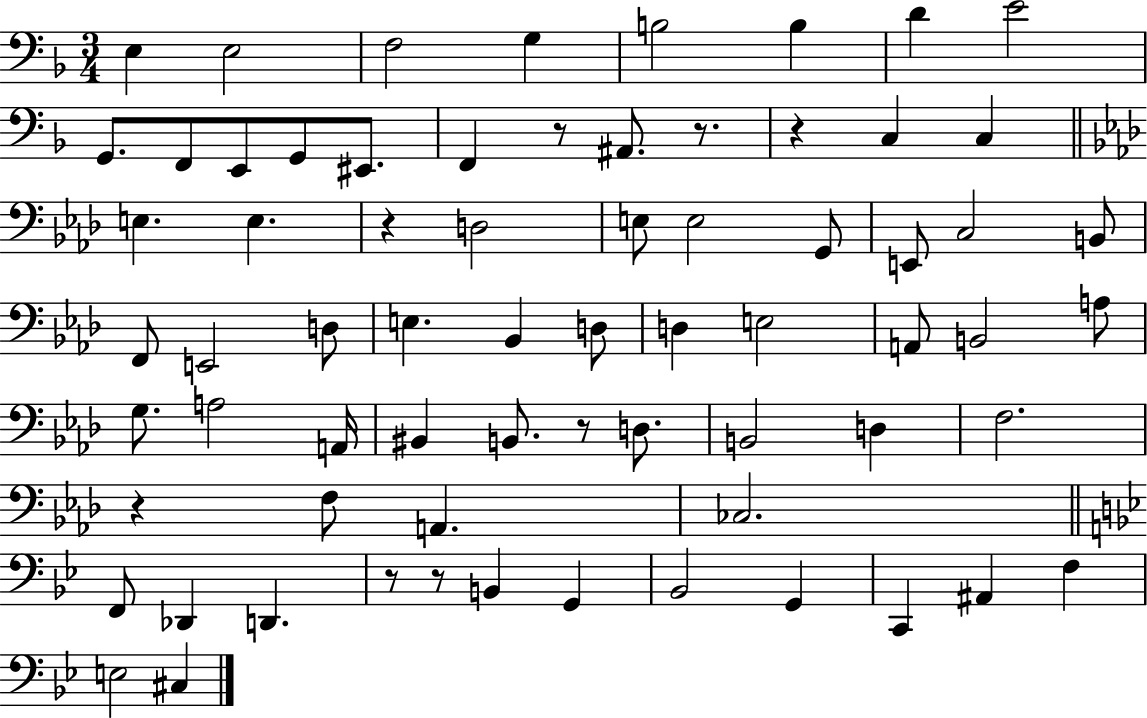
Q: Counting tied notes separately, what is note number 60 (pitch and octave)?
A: E3